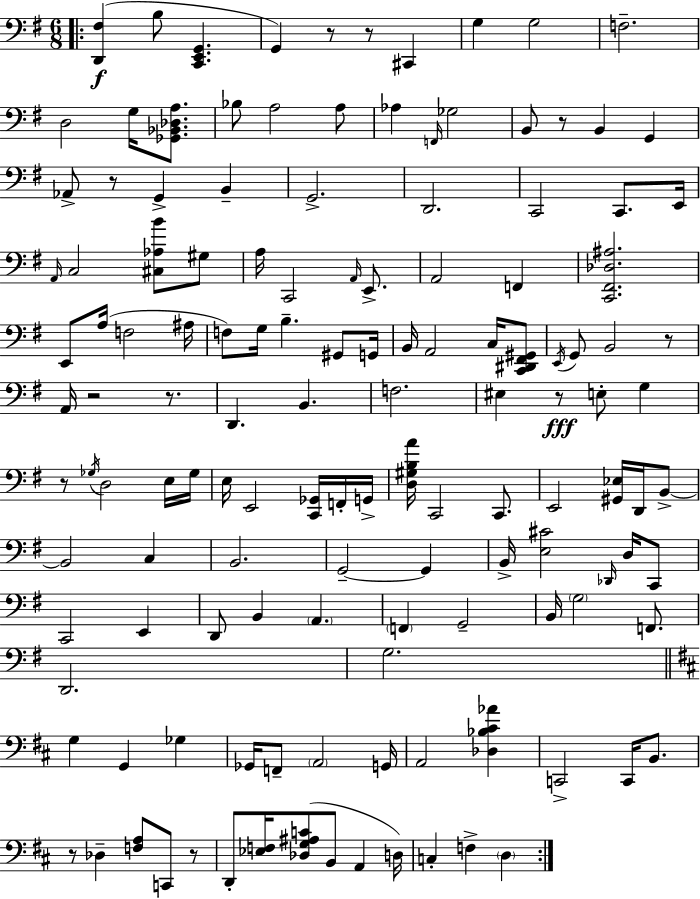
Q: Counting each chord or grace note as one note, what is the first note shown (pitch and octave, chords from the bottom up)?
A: [D2,F#3]